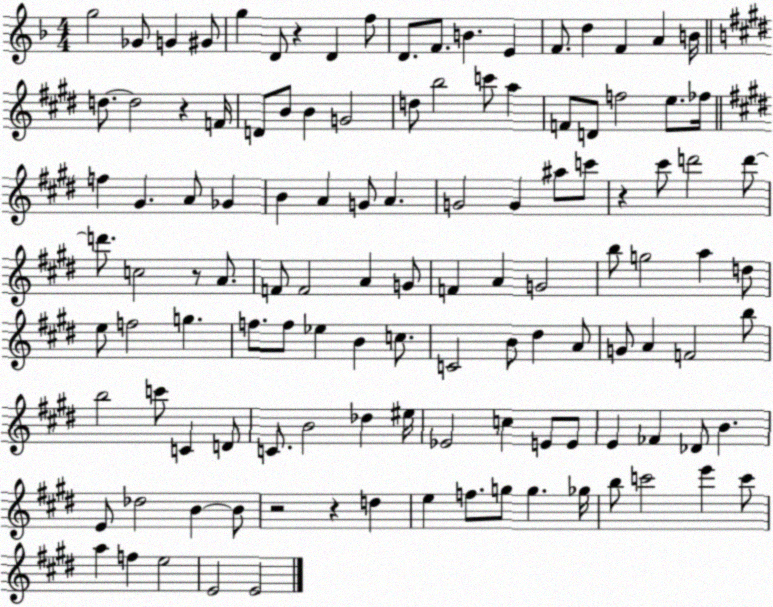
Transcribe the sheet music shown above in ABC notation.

X:1
T:
M:4/4
L:1/8
K:F
g4 _G =G2 ^G | g2 D z2 D2 f | D3/2 F3/2 =B3 E2 | F3/2 d2 F2 A2 =B/2 ||
K:E
=d3/2- =d4 z2 =F/2 | =D B B2 =G4 | =d b4 =c' a2 | =F =D =f4 e3/2 _f/2 ||
K:E
=f2 G3 A _G2 | B2 A2 =G A3 | =G4 =G2 ^a =c' | z2 c' =d'4 =d'- |
=d'3/2 =c4 z A3/2 | =F =F4 A2 =G | =F2 A2 =G4 | b =g4 a2 =d |
e =f4 =g3 | =f3/2 =f _e2 B2 =c3/2 | =C4 B d2 A | =G A2 =F4 b |
b4 =c' =C2 =D | =C3/2 B4 _d2 ^e/2 | _E4 =c2 =E =E | E2 _F2 _D B3 |
E _d4 B2- B | z4 z2 =d2 | e2 =f3/2 =g =g3 _g/2 | b =c'4 e'2 =c' |
a2 =f2 e4 | E4 E4 |]